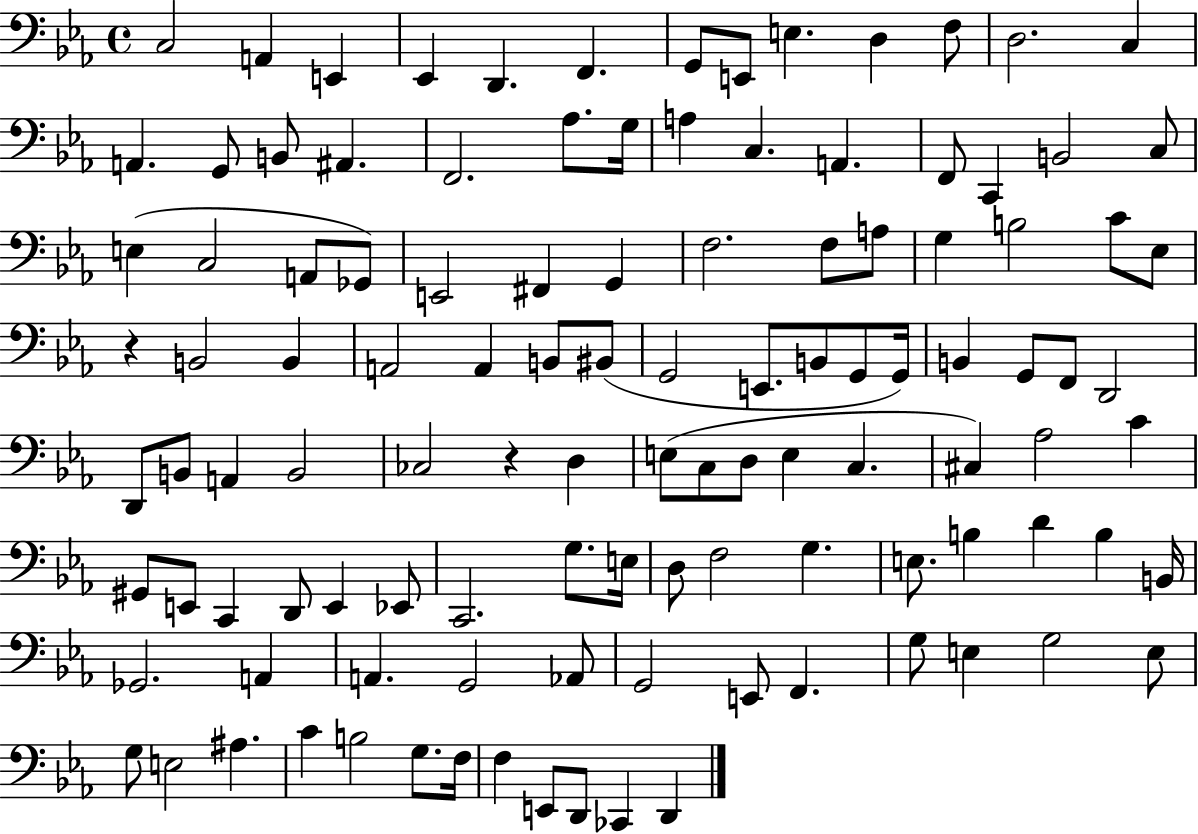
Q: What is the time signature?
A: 4/4